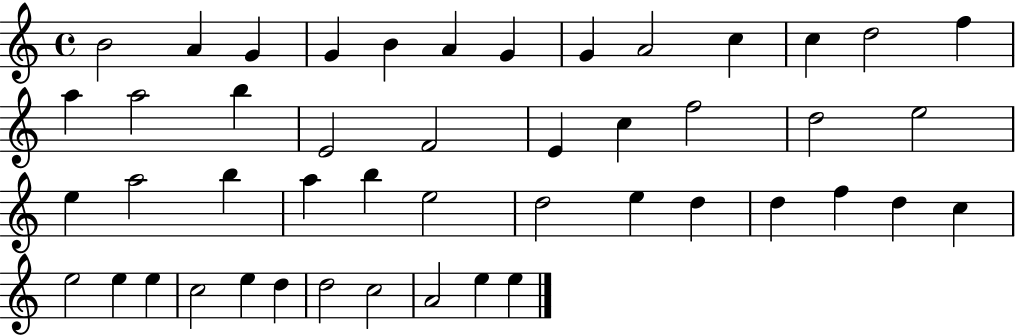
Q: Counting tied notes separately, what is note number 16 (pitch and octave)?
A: B5